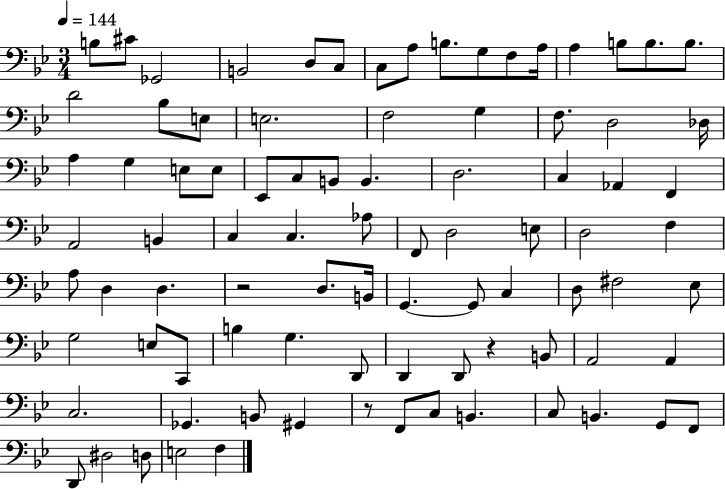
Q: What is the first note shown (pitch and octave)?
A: B3